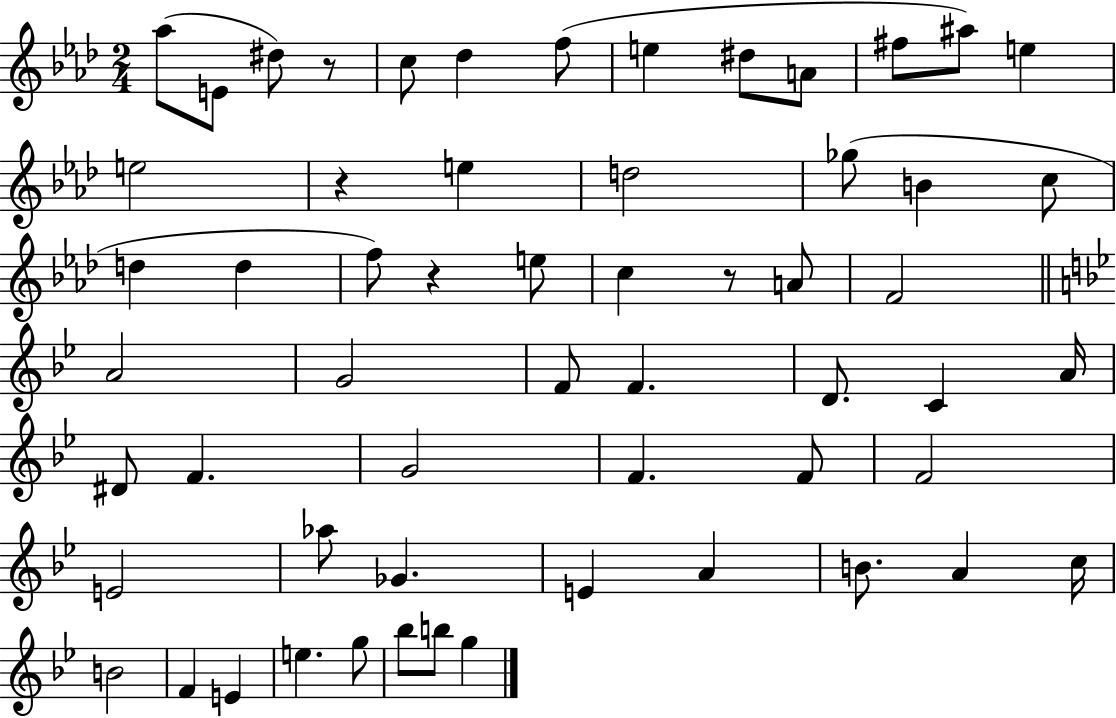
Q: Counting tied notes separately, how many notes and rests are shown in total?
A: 58